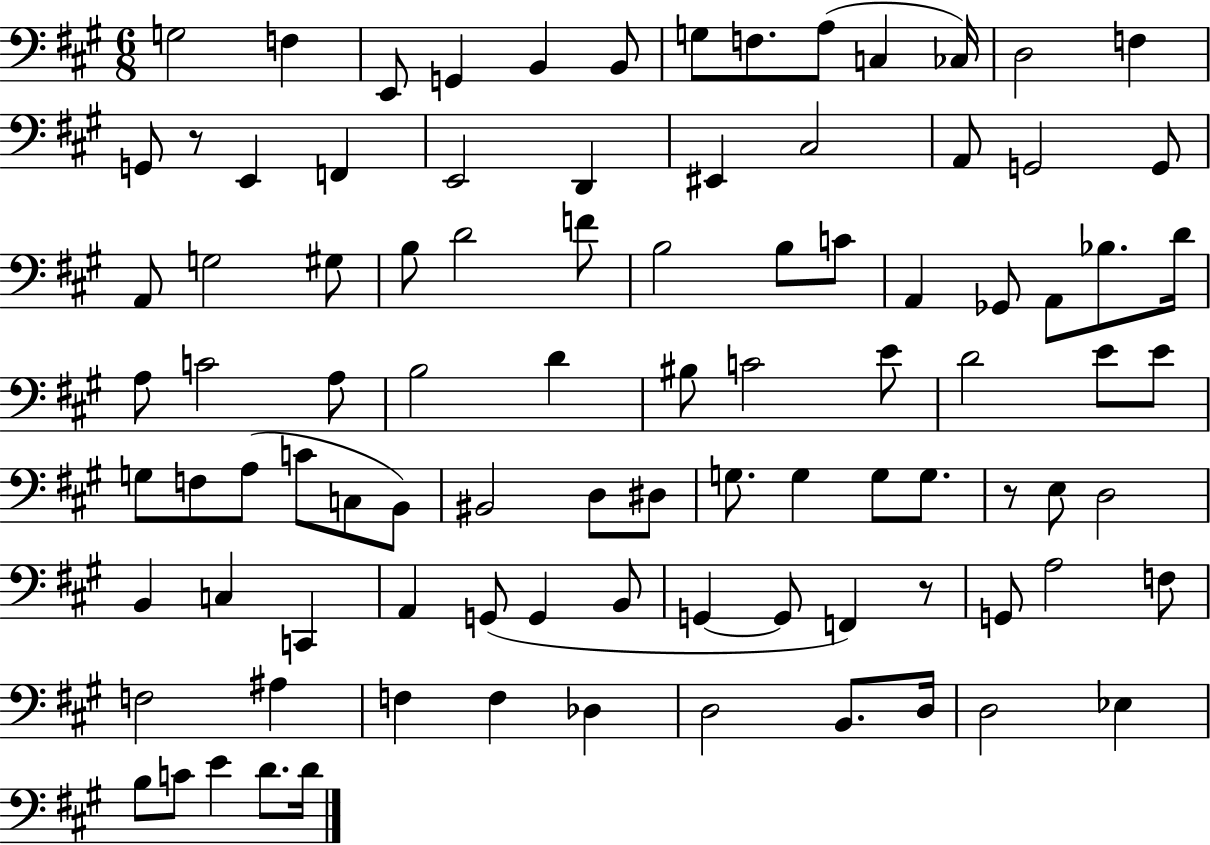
X:1
T:
M:6/8
L:1/8
K:A clef=bass
=G,4 =F,2 | E,, =G,,2 B,,2 B,, | =G, =F,3/2 (A, =C,2 _C,/2) | D,4 =F,2 |
=G,, z E,,2 =F,,2 | E,,4 D,,2 | ^E,,2 C,4 | A,, =G,,4 =G,, |
A,, =G,4 ^G, | B, D4 =F | B,4 B, =C | A,,2 _G,, A,, _B,3/2 D/2 |
A, =C4 A, | B,4 D2 | ^B, =C4 E | D4 E E |
=G, =F, (A, =C =C, B,,) | ^B,,4 D, ^D, | =G,3/2 =G,2 =G, =G,3/2 | z E, D,4 |
B,,2 =C,2 =C,,2 | A,,2 (=G,, =G,,2 B,, | =G,,2- =G,, =F,,2) z | =G,, A,4 =F, |
=F,4 ^A,2 | =F,2 =F,2 _D,2 | D,4 B,,3/2 D,/2 | D,4 _E,2 |
B, =C E2 D3/2 D/2 |]